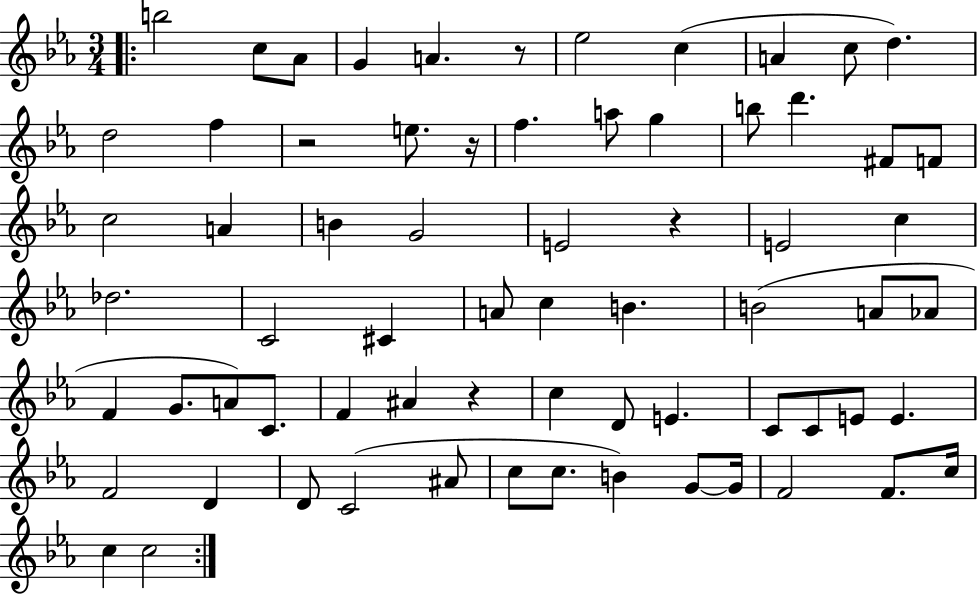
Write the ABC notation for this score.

X:1
T:
M:3/4
L:1/8
K:Eb
|: =b4 c A | G2 =A3 z | e4 (c2 | =A2 c d3) |
d4 f2 | z4 =e3/2 z/2 | f3 =a g2 | =b d'3 ^F =F |
c4 =A2 | =B2 G4 | =E4 z2 | =E4 c2 |
_d6 | C4 ^C2 | =A c2 =B3 | (=B4 =A _A |
F2 G3/2 =A) C3/2 | F2 ^A2 z2 | c2 D =E3 | C C =E =E3 |
F4 D2 | D (C4 ^A | c c3/2 =B2) G- G/2 | F4 F3/2 c/2 |
c2 c4 :|